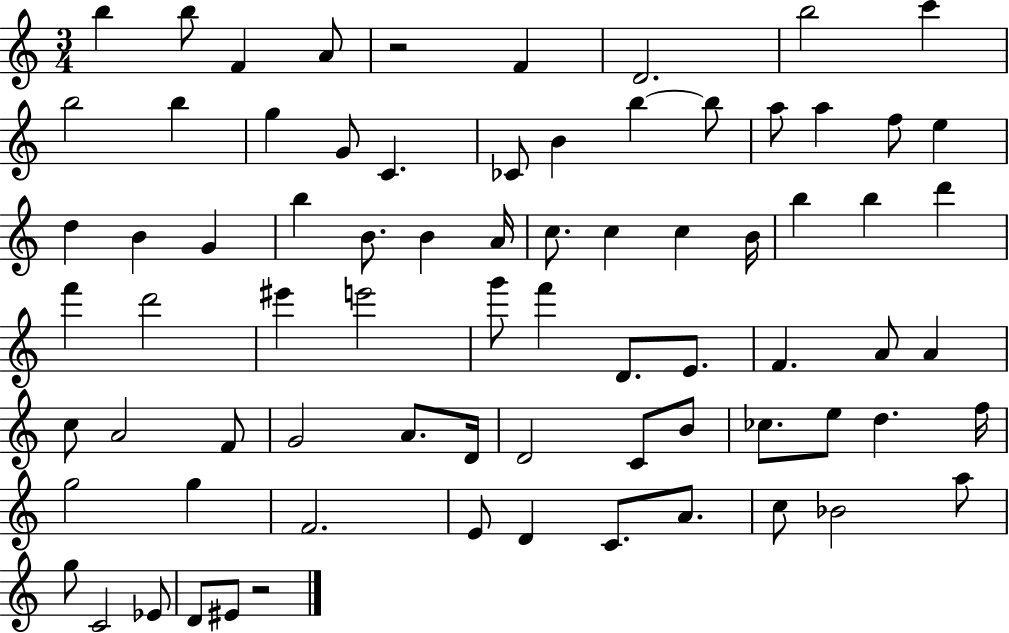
{
  \clef treble
  \numericTimeSignature
  \time 3/4
  \key c \major
  b''4 b''8 f'4 a'8 | r2 f'4 | d'2. | b''2 c'''4 | \break b''2 b''4 | g''4 g'8 c'4. | ces'8 b'4 b''4~ b''8 | a''8 a''4 f''8 e''4 | \break d''4 b'4 g'4 | b''4 b'8. b'4 a'16 | c''8. c''4 c''4 b'16 | b''4 b''4 d'''4 | \break f'''4 d'''2 | eis'''4 e'''2 | g'''8 f'''4 d'8. e'8. | f'4. a'8 a'4 | \break c''8 a'2 f'8 | g'2 a'8. d'16 | d'2 c'8 b'8 | ces''8. e''8 d''4. f''16 | \break g''2 g''4 | f'2. | e'8 d'4 c'8. a'8. | c''8 bes'2 a''8 | \break g''8 c'2 ees'8 | d'8 eis'8 r2 | \bar "|."
}